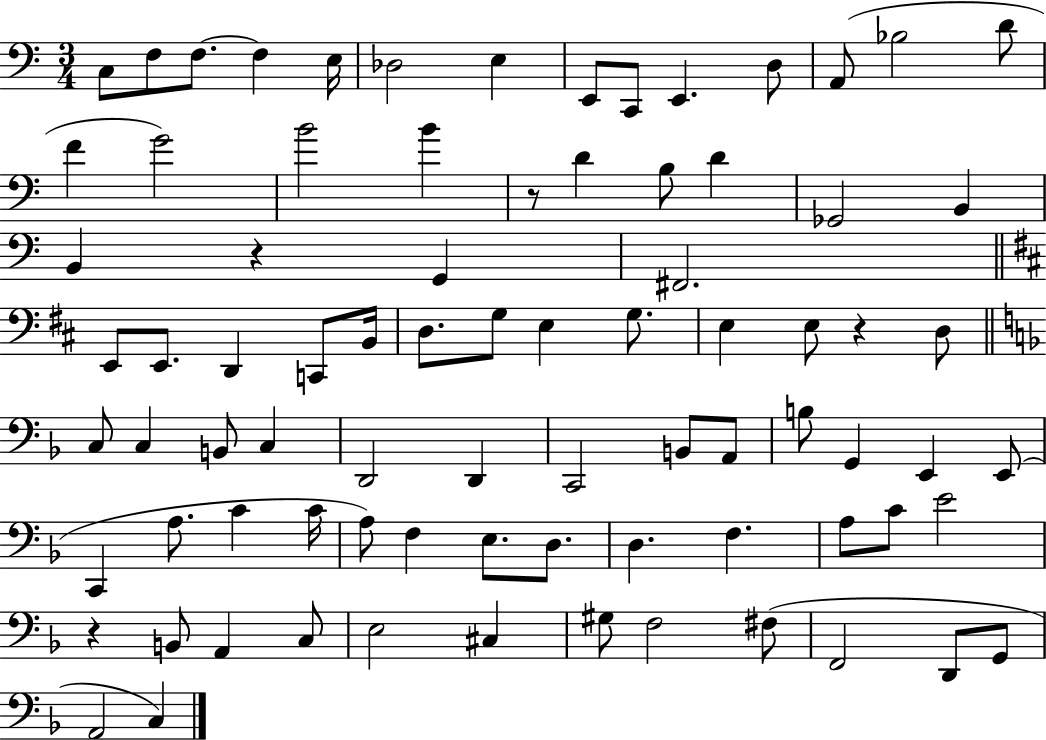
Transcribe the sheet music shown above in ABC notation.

X:1
T:
M:3/4
L:1/8
K:C clef=bass
C, F, F,3/2- F,2 E,/2 | _D,4 E,2 | E,, C,, E,,3 D, | (A,, _B,4 D |
F2 G4) | B4 B2 | z D2 B, D2 | _G,,4 B,,2 |
B,,2 z2 G,,2 | ^F,,6 ||
K:D clef=bass
E,, E,,3/2 D,,2 =C,, B,,/2 | D,3/2 G, E,2 G,3/2 | E,2 E, z2 D, ||
K:F clef=bass
C, C,2 =B,, C,2 | D,,4 D,,2 | C,,4 =B,, A,, | =B, G,,2 E,,2 (E,, |
C,,2 A,3/2 C2 C/2 | A,) F,2 E,3/2 D,3/2 | D,3 F,3 | A, C E4 |
z2 =B,, A,,2 C, | E,4 ^C,2 | ^G, F,4 (^F, | F,,4 D,, G,, |
A,,4 C,2) |]